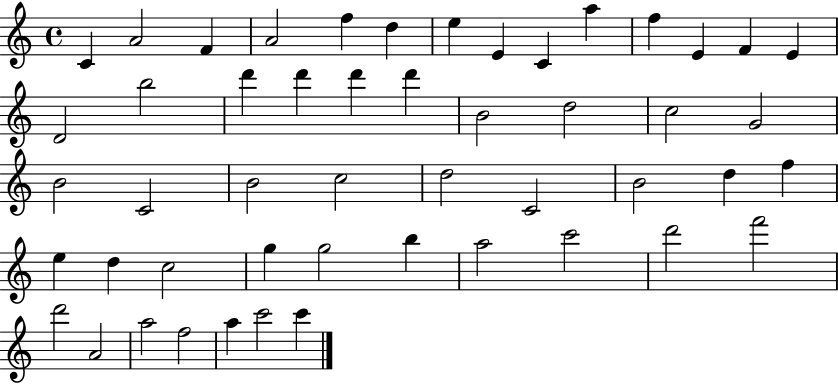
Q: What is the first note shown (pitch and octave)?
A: C4